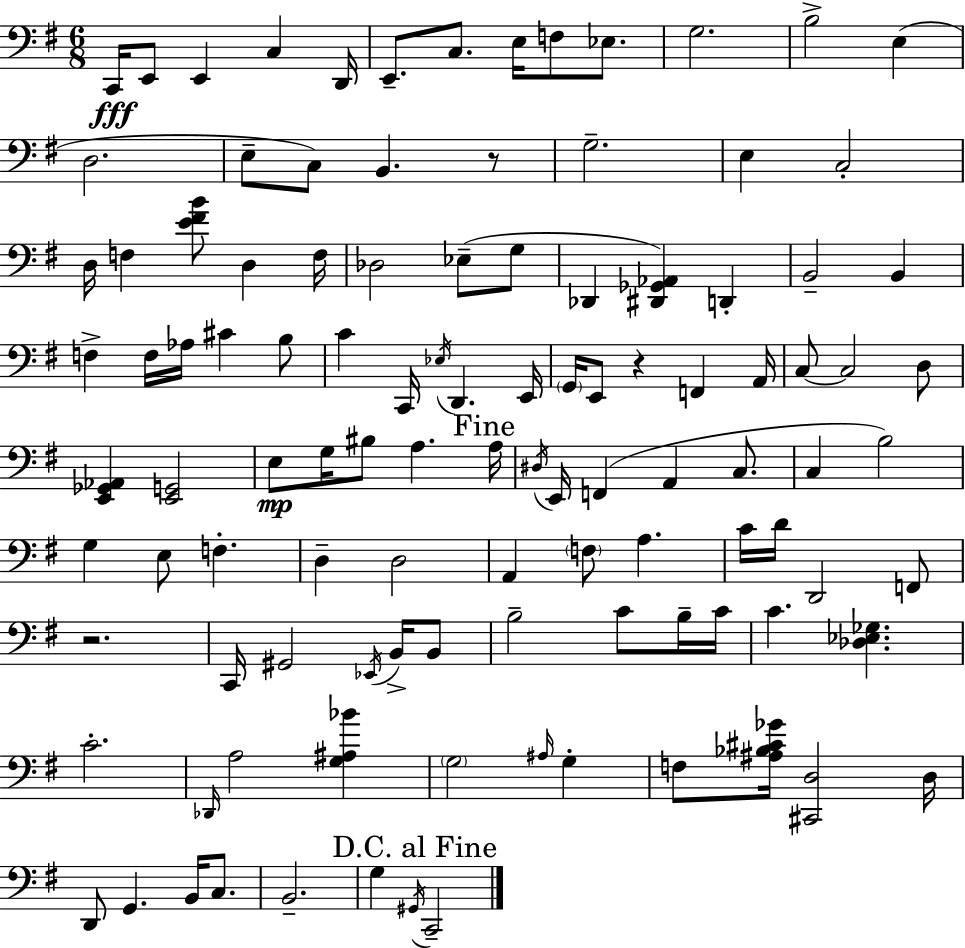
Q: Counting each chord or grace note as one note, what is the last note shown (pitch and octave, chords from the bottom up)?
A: C2